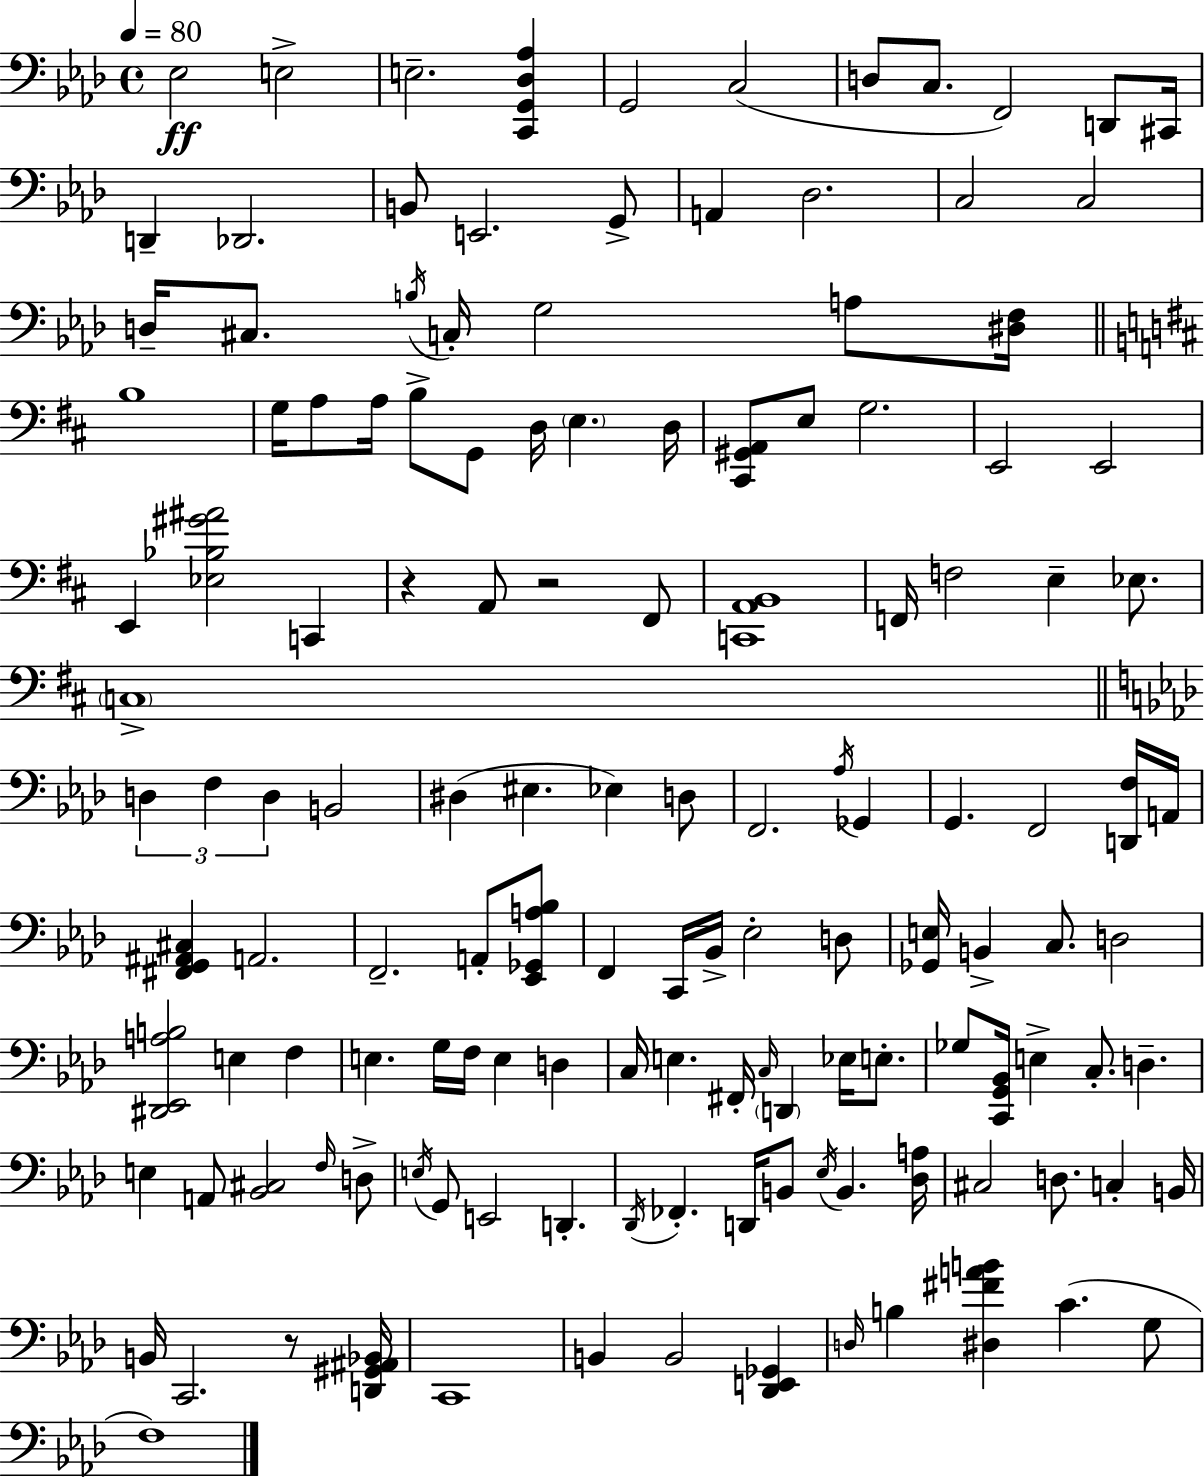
Eb3/h E3/h E3/h. [C2,G2,Db3,Ab3]/q G2/h C3/h D3/e C3/e. F2/h D2/e C#2/s D2/q Db2/h. B2/e E2/h. G2/e A2/q Db3/h. C3/h C3/h D3/s C#3/e. {B3/s} C3/s G3/h A3/e [D#3,F3]/s B3/w G3/s A3/e A3/s B3/e G2/e D3/s E3/q. D3/s [C#2,G#2,A2]/e E3/e G3/h. E2/h E2/h E2/q [Eb3,Bb3,G#4,A#4]/h C2/q R/q A2/e R/h F#2/e [C2,A2,B2]/w F2/s F3/h E3/q Eb3/e. C3/w 3(D3/q F3/q D3/q) B2/h D#3/q E#3/q. Eb3/q D3/e F2/h. {Ab3/s} Gb2/q G2/q. F2/h [D2,F3]/s A2/s [F#2,G2,A#2,C#3]/q A2/h. F2/h. A2/e [Eb2,Gb2,A3,Bb3]/e F2/q C2/s Bb2/s Eb3/h D3/e [Gb2,E3]/s B2/q C3/e. D3/h [D#2,Eb2,A3,B3]/h E3/q F3/q E3/q. G3/s F3/s E3/q D3/q C3/s E3/q. F#2/s {C3/s} D2/q Eb3/s E3/e. Gb3/e [C2,G2,Bb2]/s E3/q C3/e. D3/q. E3/q A2/e [Bb2,C#3]/h {F3/s} D3/e {E3/s} G2/e E2/h D2/q. {Db2/s} Fb2/q. D2/s B2/e {Eb3/s} B2/q. [Db3,A3]/s C#3/h D3/e. C3/q B2/s B2/s C2/h. R/e [D2,G#2,A#2,Bb2]/s C2/w B2/q B2/h [Db2,E2,Gb2]/q {D3/s} B3/q [D#3,F#4,A4,B4]/q C4/q. G3/e F3/w